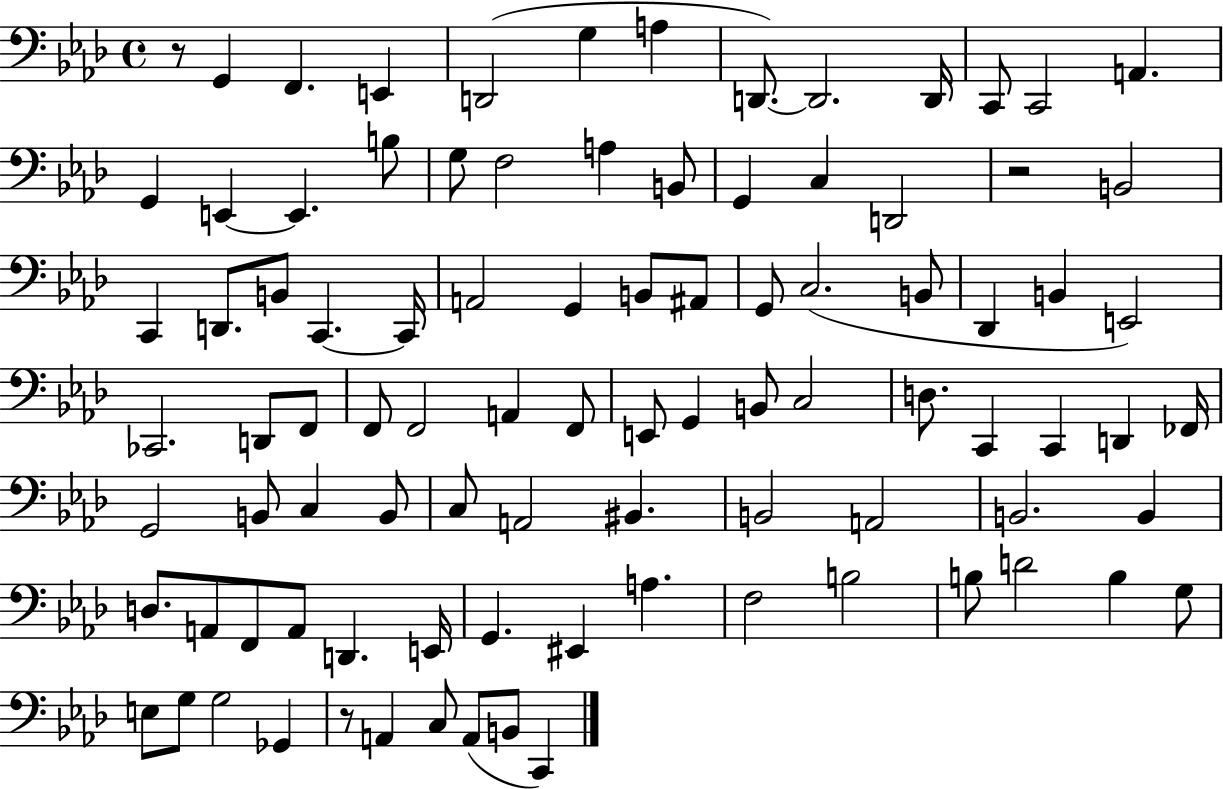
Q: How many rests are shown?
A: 3